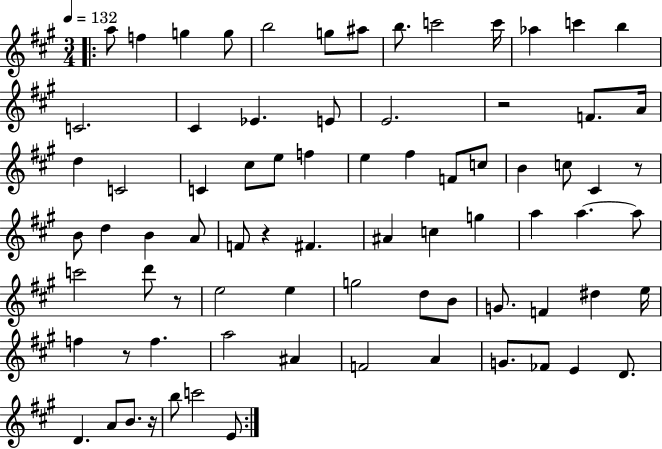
{
  \clef treble
  \numericTimeSignature
  \time 3/4
  \key a \major
  \tempo 4 = 132
  \repeat volta 2 { \bar ".|:" a''8 f''4 g''4 g''8 | b''2 g''8 ais''8 | b''8. c'''2 c'''16 | aes''4 c'''4 b''4 | \break c'2. | cis'4 ees'4. e'8 | e'2. | r2 f'8. a'16 | \break d''4 c'2 | c'4 cis''8 e''8 f''4 | e''4 fis''4 f'8 c''8 | b'4 c''8 cis'4 r8 | \break b'8 d''4 b'4 a'8 | f'8 r4 fis'4. | ais'4 c''4 g''4 | a''4 a''4.~ a''8 | \break c'''2 d'''8 r8 | e''2 e''4 | g''2 d''8 b'8 | g'8. f'4 dis''4 e''16 | \break f''4 r8 f''4. | a''2 ais'4 | f'2 a'4 | g'8. fes'8 e'4 d'8. | \break d'4. a'8 b'8. r16 | b''8 c'''2 e'8 | }
}